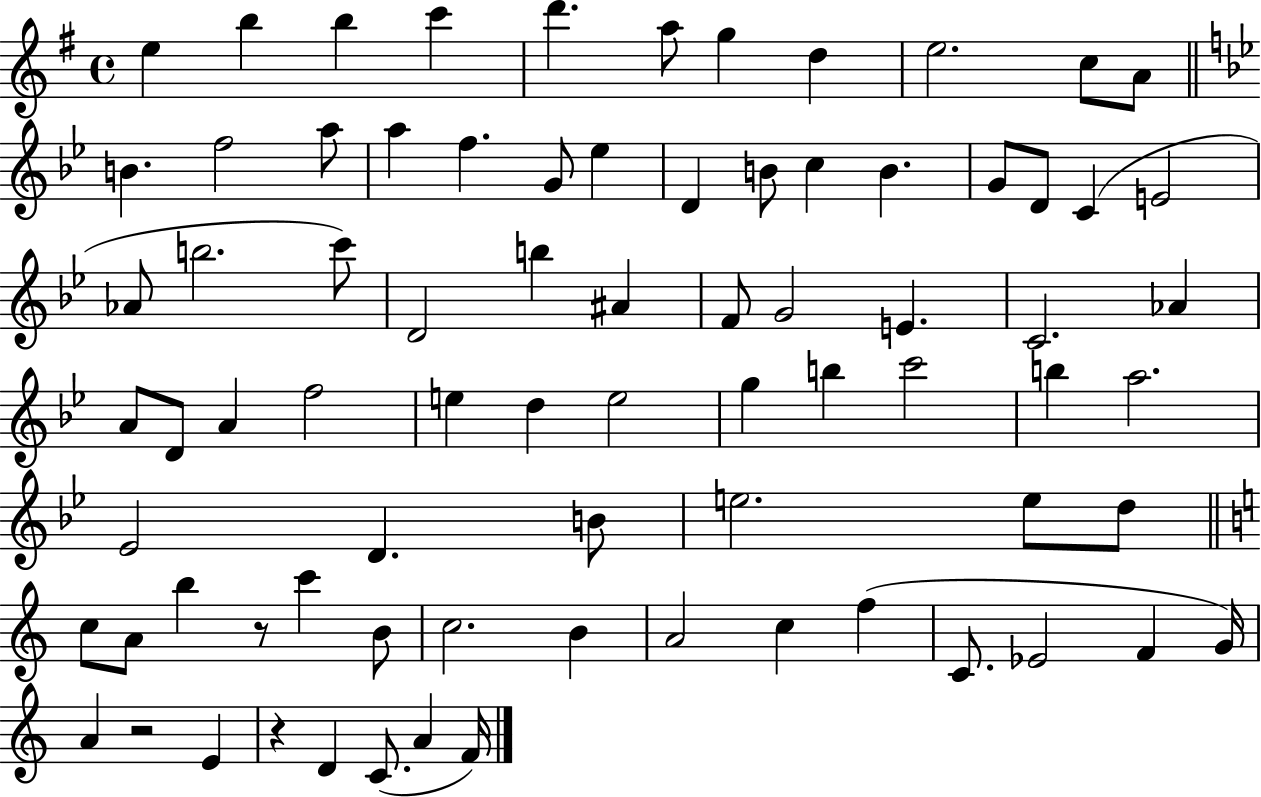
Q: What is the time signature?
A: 4/4